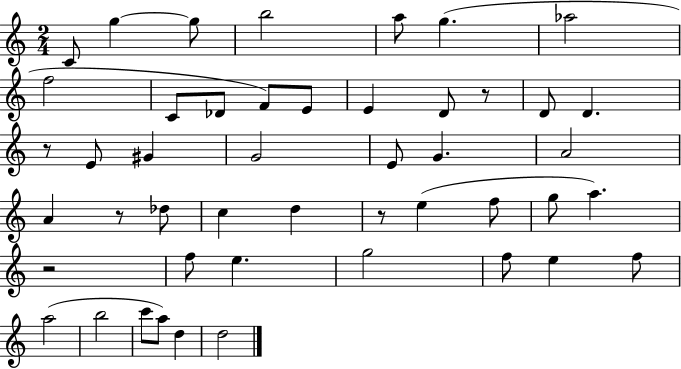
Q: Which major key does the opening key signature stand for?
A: C major